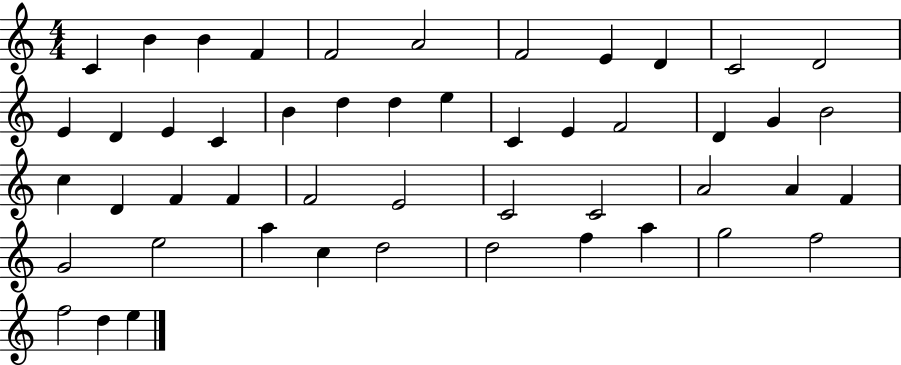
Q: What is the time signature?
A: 4/4